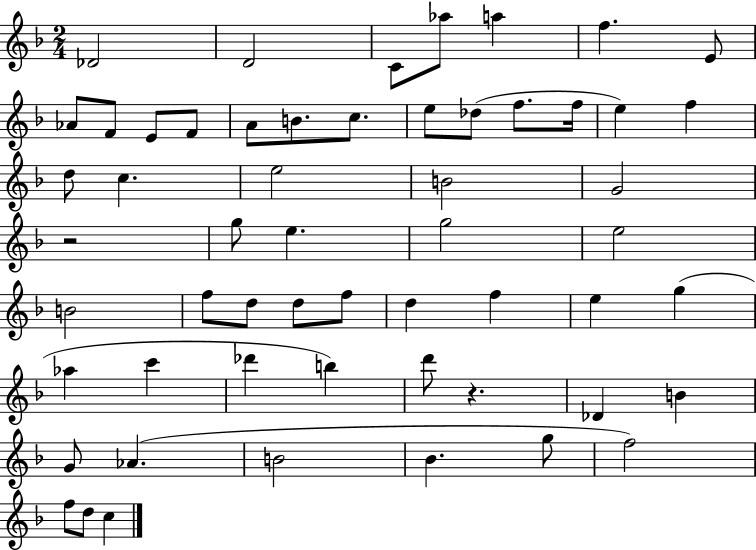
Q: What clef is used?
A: treble